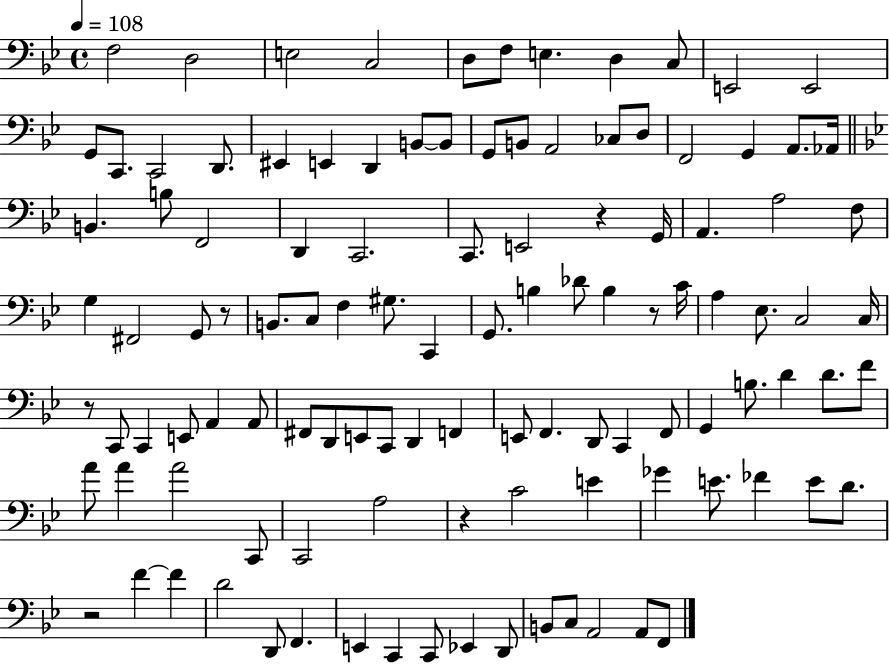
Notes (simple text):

F3/h D3/h E3/h C3/h D3/e F3/e E3/q. D3/q C3/e E2/h E2/h G2/e C2/e. C2/h D2/e. E#2/q E2/q D2/q B2/e B2/e G2/e B2/e A2/h Cb3/e D3/e F2/h G2/q A2/e. Ab2/s B2/q. B3/e F2/h D2/q C2/h. C2/e. E2/h R/q G2/s A2/q. A3/h F3/e G3/q F#2/h G2/e R/e B2/e. C3/e F3/q G#3/e. C2/q G2/e. B3/q Db4/e B3/q R/e C4/s A3/q Eb3/e. C3/h C3/s R/e C2/e C2/q E2/e A2/q A2/e F#2/e D2/e E2/e C2/e D2/q F2/q E2/e F2/q. D2/e C2/q F2/e G2/q B3/e. D4/q D4/e. F4/e A4/e A4/q A4/h C2/e C2/h A3/h R/q C4/h E4/q Gb4/q E4/e. Fb4/q E4/e D4/e. R/h F4/q F4/q D4/h D2/e F2/q. E2/q C2/q C2/e Eb2/q D2/e B2/e C3/e A2/h A2/e F2/e